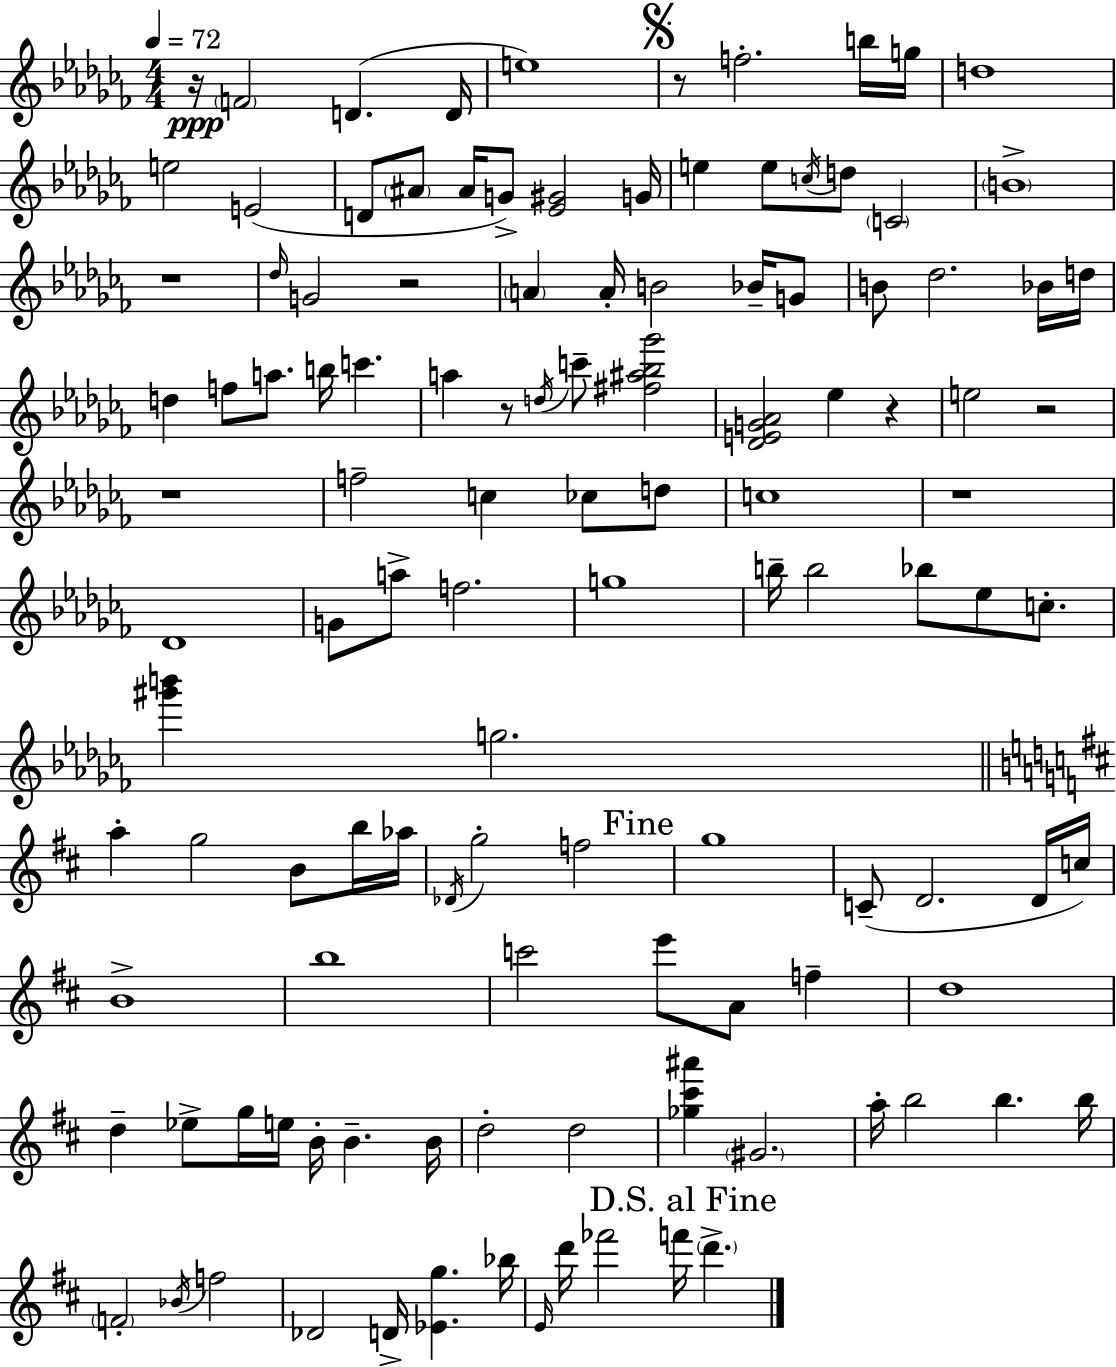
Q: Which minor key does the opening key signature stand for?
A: Ab minor